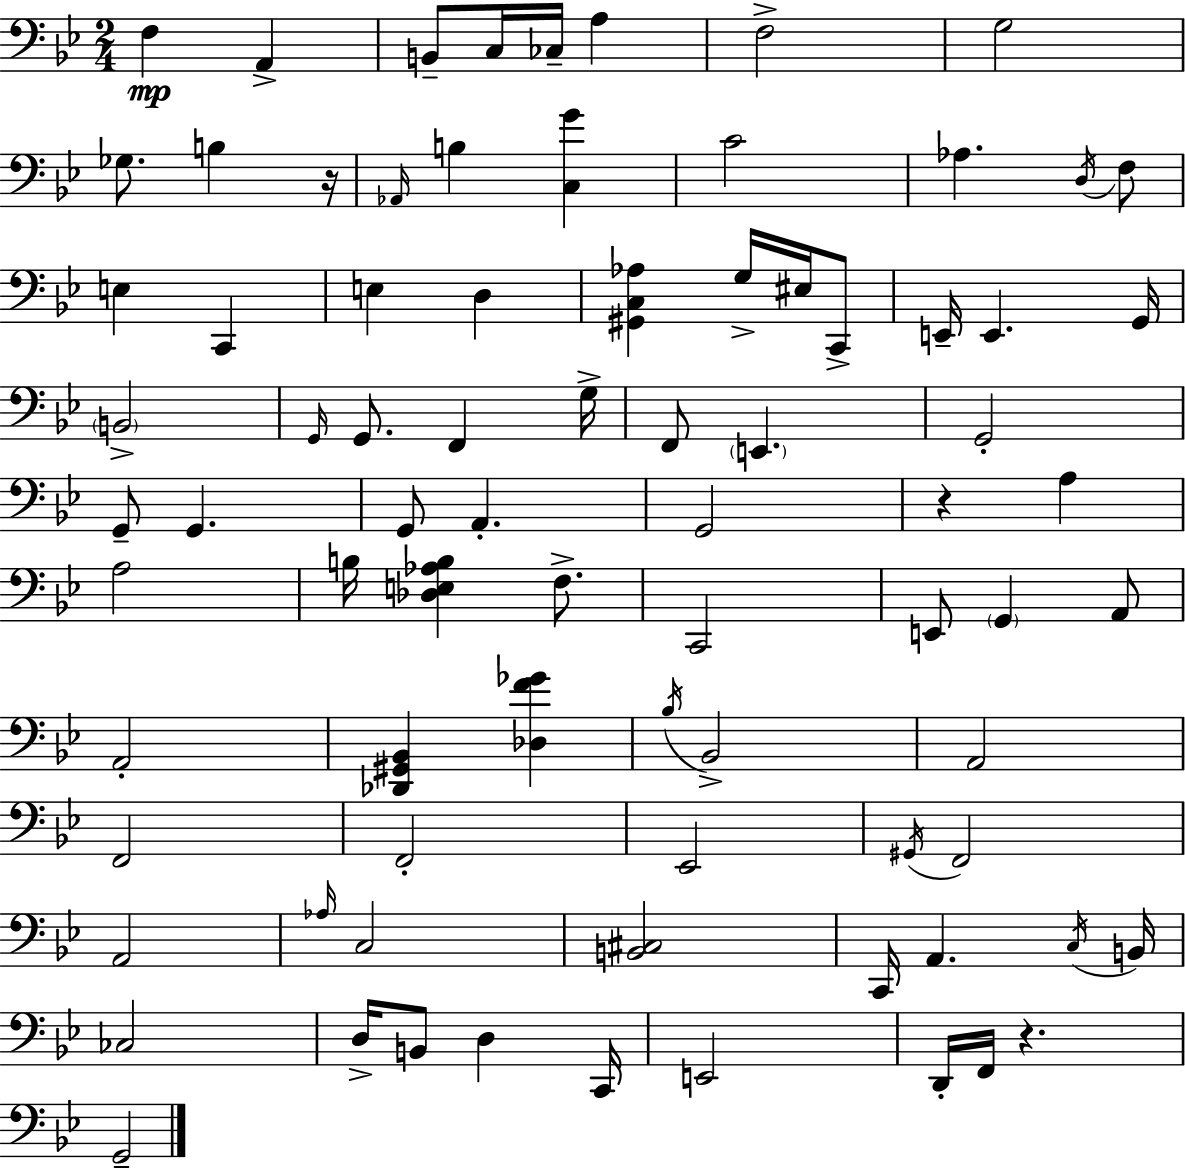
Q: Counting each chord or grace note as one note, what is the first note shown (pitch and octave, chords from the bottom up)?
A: F3